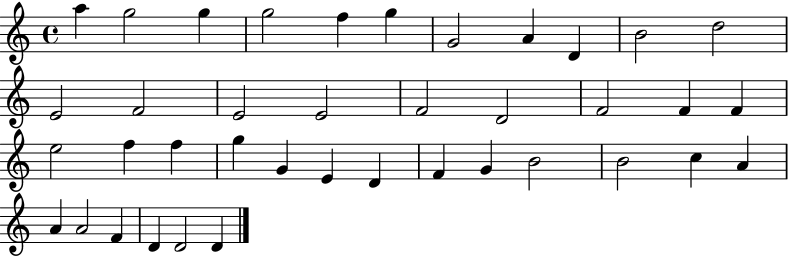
X:1
T:
M:C
L:1/8
K:C
a2 g4 g2 | g4 f2 g2 | G4 A2 D2 | B4 d4 |
E4 F4 | E4 E4 | F4 D4 | F4 F2 F2 |
e4 f2 f2 | g2 G2 E2 D2 | F2 G2 B4 | B4 c2 A2 |
A2 A4 F2 | D2 D4 D2 |]